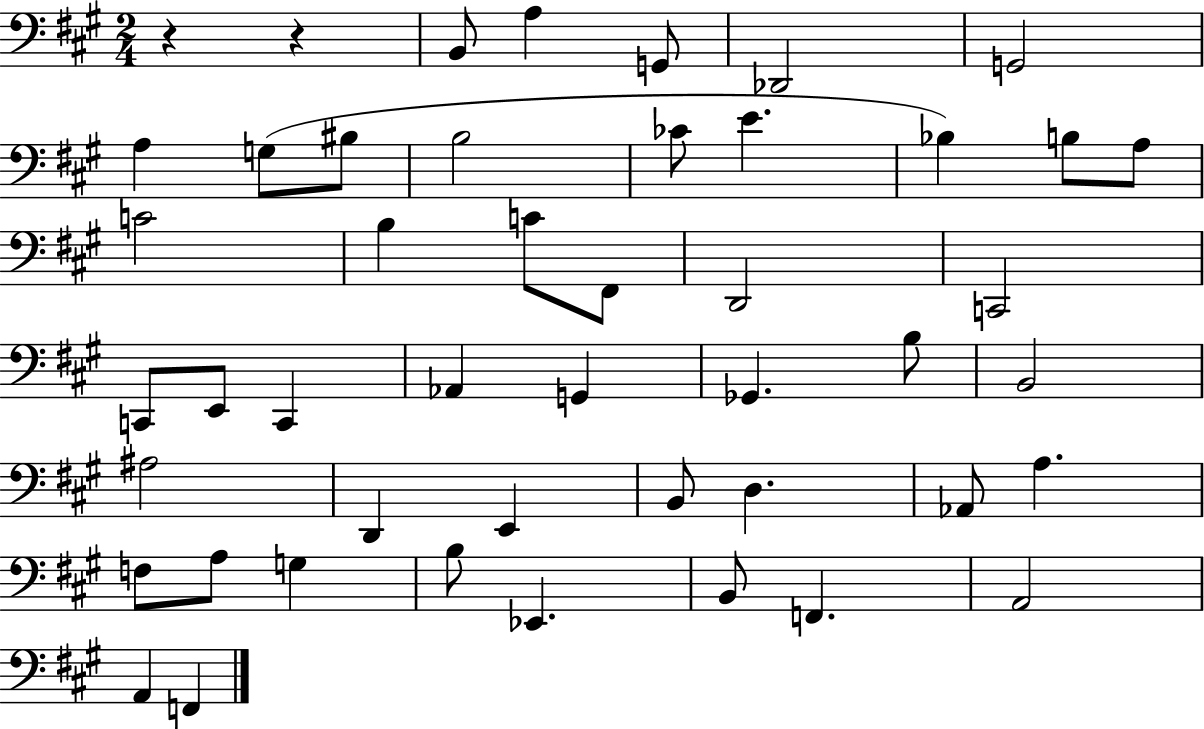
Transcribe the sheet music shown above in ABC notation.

X:1
T:
M:2/4
L:1/8
K:A clef=bass
z2 z2 | B,, A,2 =G,, | _D,,4 | =G,,4 |
A,2 (=G, ^B, | B,4 | _C E3 | _B,2) =B, A, |
=C4 | B,2 =C F,, | D,,4 | =C,,4 |
=C,, E,, =C,,2 | _A,,2 =G,,2 | _G,,3 B, | B,,4 |
^A,4 | D,,2 E,,2 | B,, D,3 | _A,, =A,3 |
=F, A, =G,2 | B, _E,,3 | B,, =F,,3 | A,,4 |
A,,2 =F,,2 |]